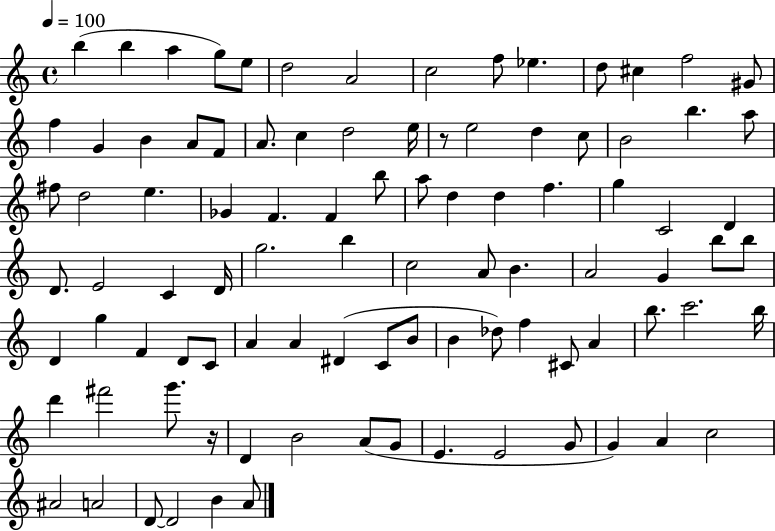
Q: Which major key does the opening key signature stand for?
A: C major